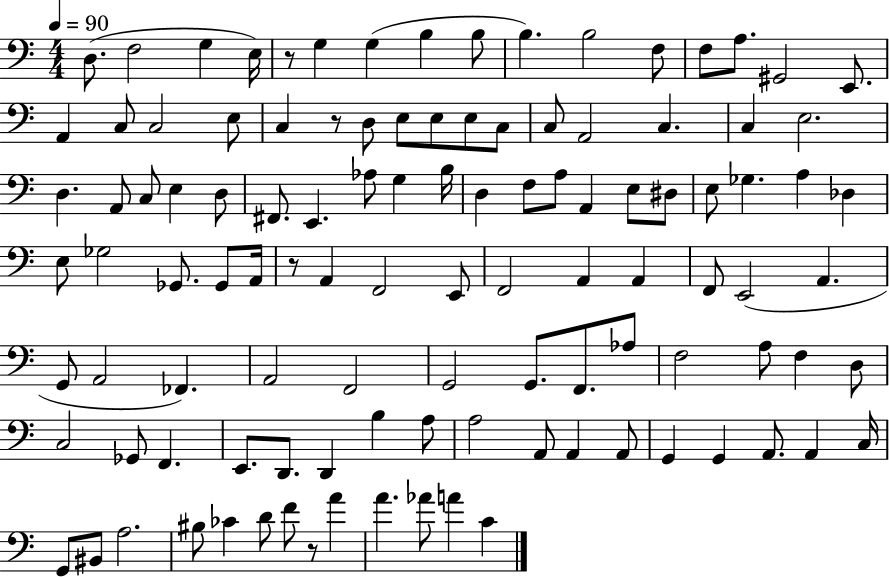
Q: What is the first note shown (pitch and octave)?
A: D3